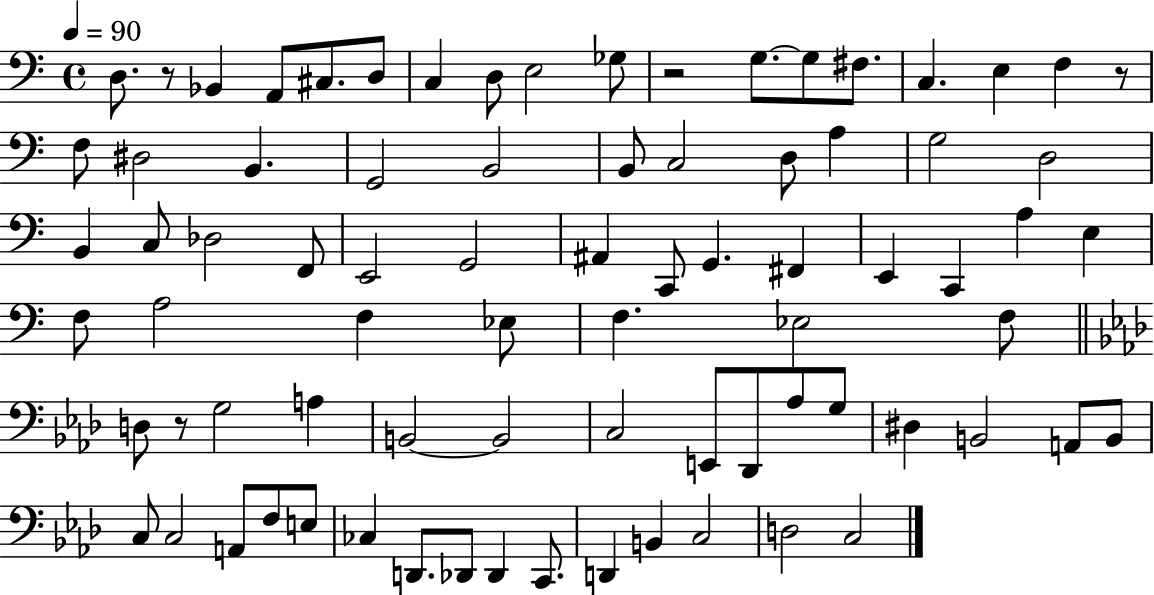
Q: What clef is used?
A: bass